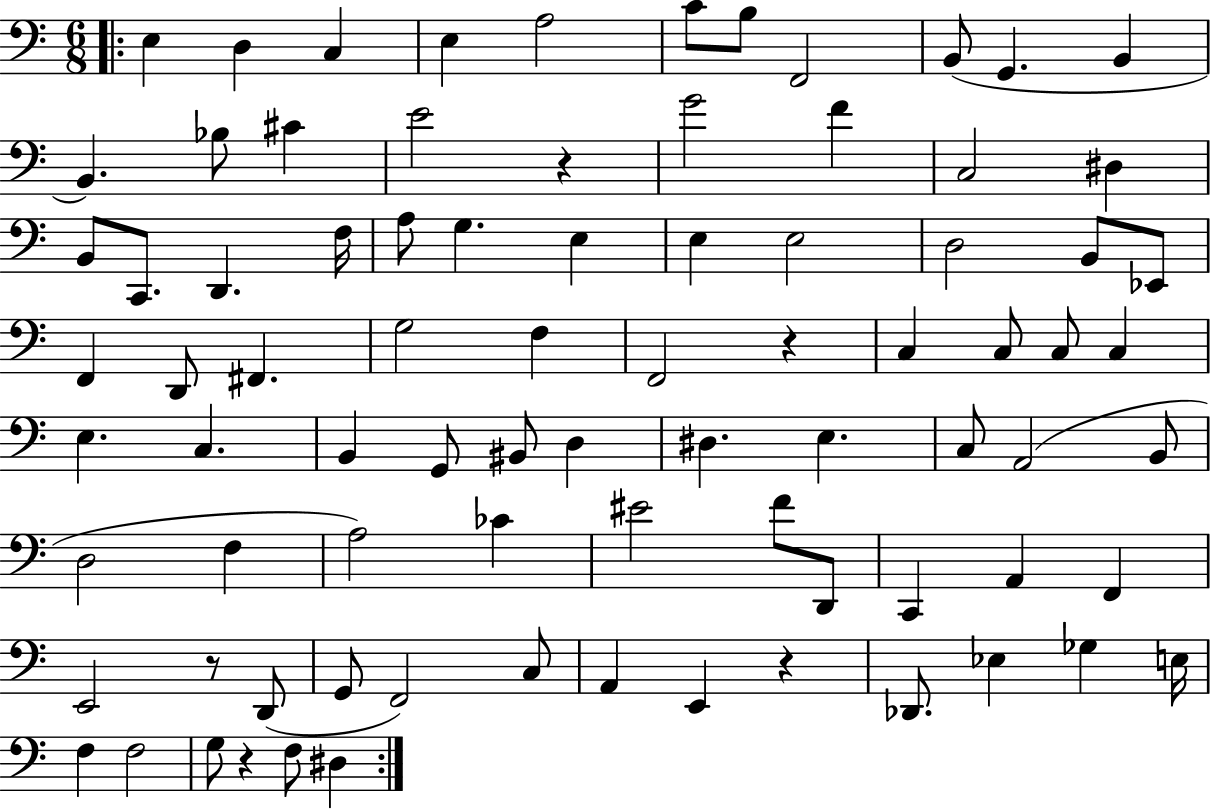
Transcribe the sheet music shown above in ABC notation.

X:1
T:
M:6/8
L:1/8
K:C clef=bass
|: E,2 D,2 C,2 | E,2 A,4 | C B, F,,4 | (B,, G,,3 B,,2 |
B,,3) _B, ^C2 | E4 z2 | G4 F2 | C,4 ^D,2 |
B,, C,,3/2 D,,3 F,/2 | A, G,3 E,2 | E,2 E,4 | D,4 B,, _E,, |
F,,2 D,, ^F,,3 | G,4 F,2 | F,,4 z2 | C,2 C, C, C,2 |
E,3 C,3 | B,,2 G,, ^B,, D,2 | ^D,3 E,3 | C, (A,,4 B,, |
D,4 F,2 | A,4) _C2 | ^E4 F D,, | C,,2 A,,2 F,,2 |
E,,4 z (D,, | G,, F,,4) C, | A,,2 E,,2 z2 | _D,,3/2 _E,2 _G,2 =E,/2 |
F,2 F,4 | G, z2 F, ^D,2 :|